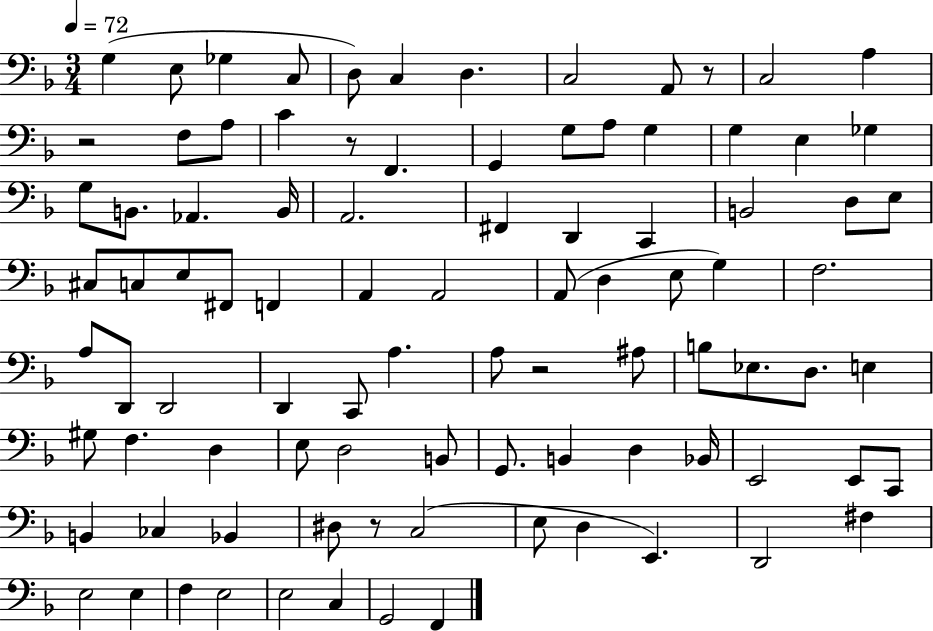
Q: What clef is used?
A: bass